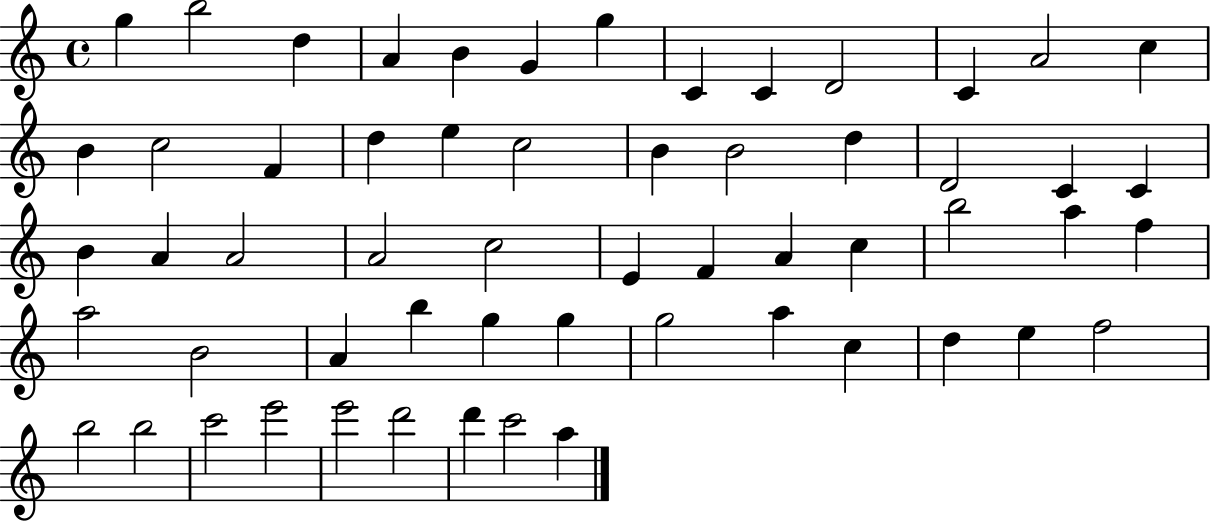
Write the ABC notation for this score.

X:1
T:
M:C
L:1/8
K:C
g2 b4 d2 | A2 B2 G2 g2 | C2 C2 D4 | C2 A4 c2 |
B2 c4 F2 | d2 e2 c4 | B2 B4 d2 | D4 C2 C2 |
B2 A2 A4 | A4 c4 | E2 F2 A2 c2 | b4 a2 f2 |
a4 B4 | A2 b2 g2 g2 | g4 a2 c2 | d2 e2 f4 |
b4 b4 | c'4 e'4 | e'4 d'4 | d'2 c'4 a2 |]